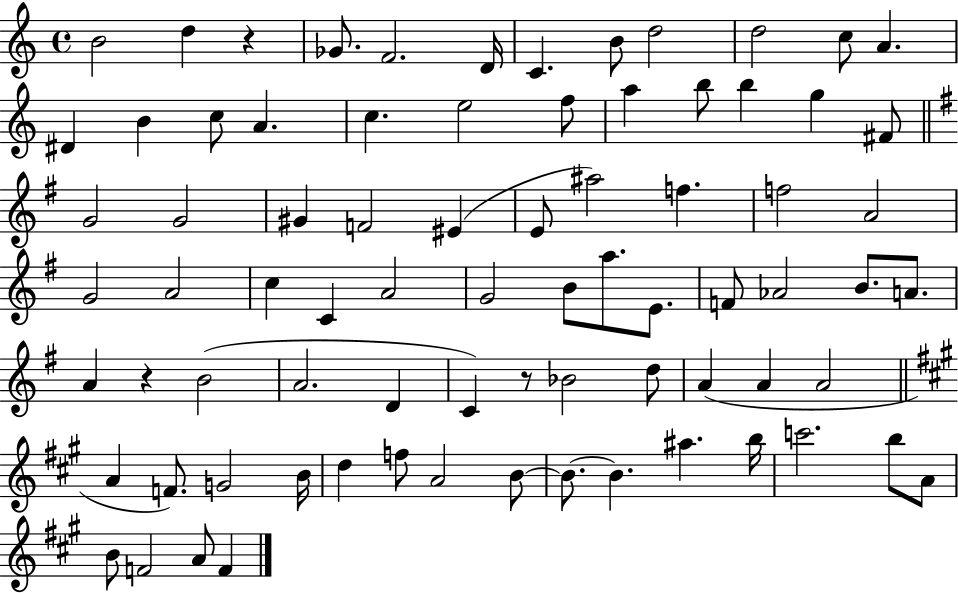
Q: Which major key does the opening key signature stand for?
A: C major